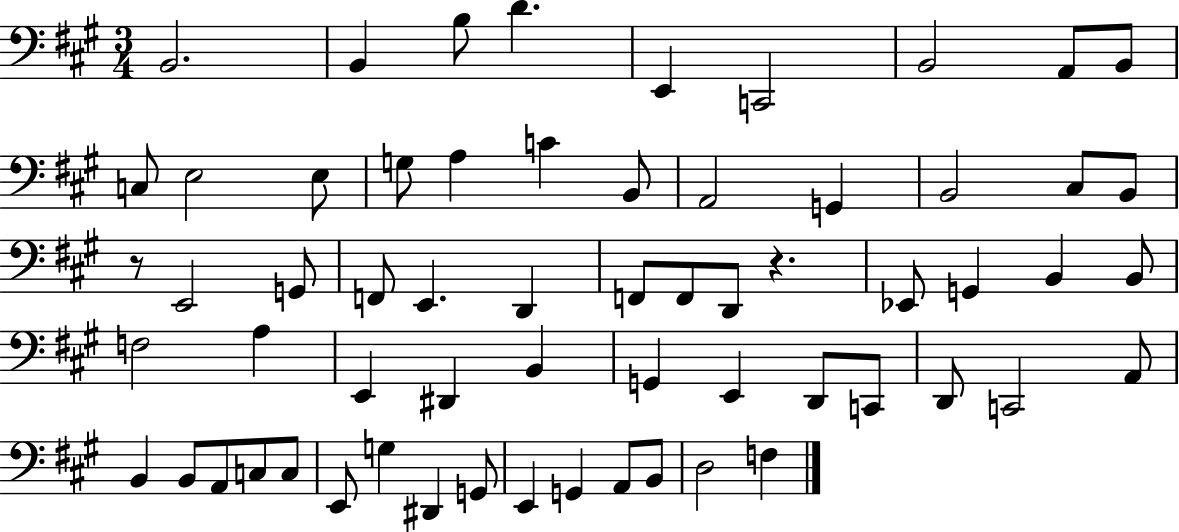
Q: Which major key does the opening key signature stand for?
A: A major